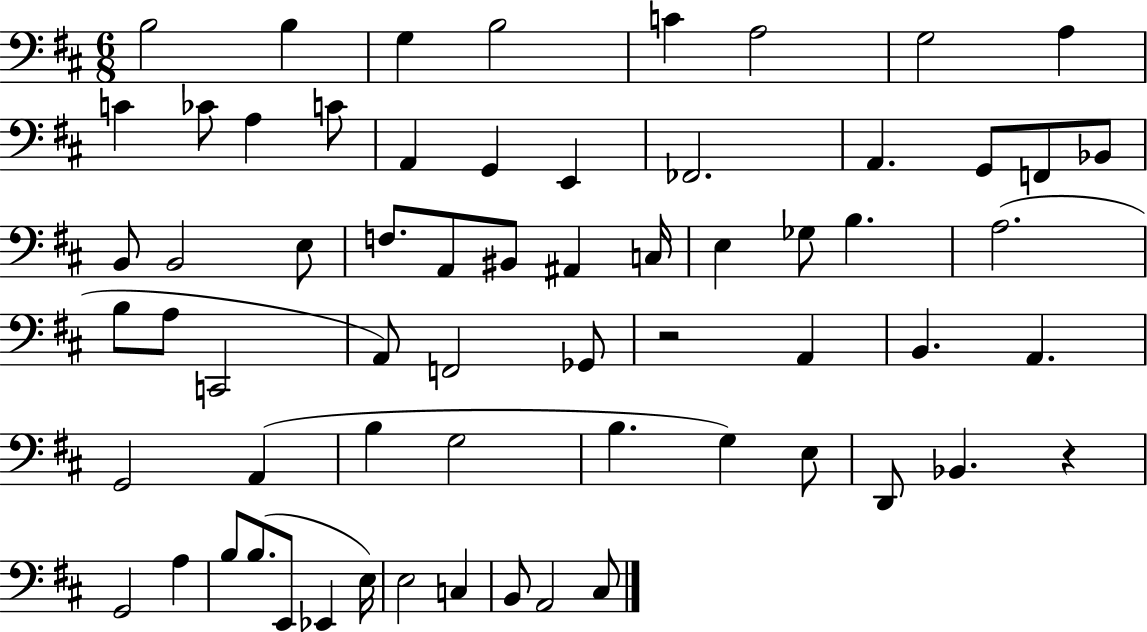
B3/h B3/q G3/q B3/h C4/q A3/h G3/h A3/q C4/q Cb4/e A3/q C4/e A2/q G2/q E2/q Fb2/h. A2/q. G2/e F2/e Bb2/e B2/e B2/h E3/e F3/e. A2/e B#2/e A#2/q C3/s E3/q Gb3/e B3/q. A3/h. B3/e A3/e C2/h A2/e F2/h Gb2/e R/h A2/q B2/q. A2/q. G2/h A2/q B3/q G3/h B3/q. G3/q E3/e D2/e Bb2/q. R/q G2/h A3/q B3/e B3/e. E2/e Eb2/q E3/s E3/h C3/q B2/e A2/h C#3/e